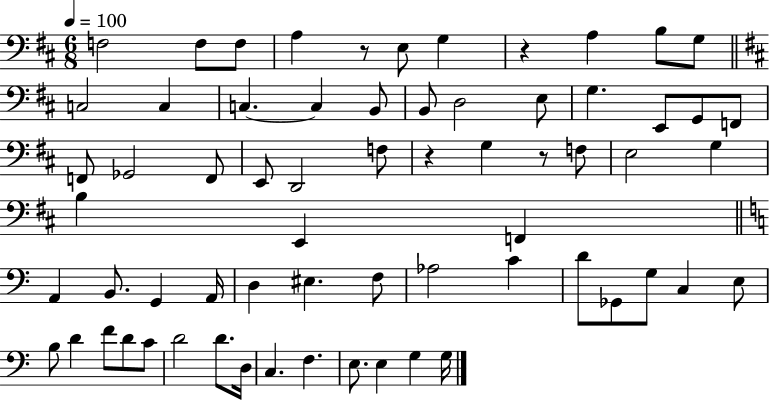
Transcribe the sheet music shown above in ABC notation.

X:1
T:
M:6/8
L:1/8
Q:1/4=100
K:D clef=bass
=F,4 =F, =F, | A,2 z E, G,2 | z2 A,2 B, G, ||
K:Bm clef=bass
=C,4 =C,2 | =C,3- =C,2 B,, | B,, D,4 E, | G,3 E,, G,, =F,, |
=F,, _G,,4 =F,, | E,, D,,4 =F, | z2 G,2 z =F, | E,4 G,2 |
B,2 E,,2 =F,,2 ||
K:Am clef=bass
A,,2 B,,3/2 G,,2 A,,/2 | D,2 ^E,3 F, | _A,4 C2 | D _G,, =G, C,2 E, |
B, D2 F D C | D4 D3/2 D,/2 | C,3 F,3 | E,3/2 E,2 G,2 G,/2 |]